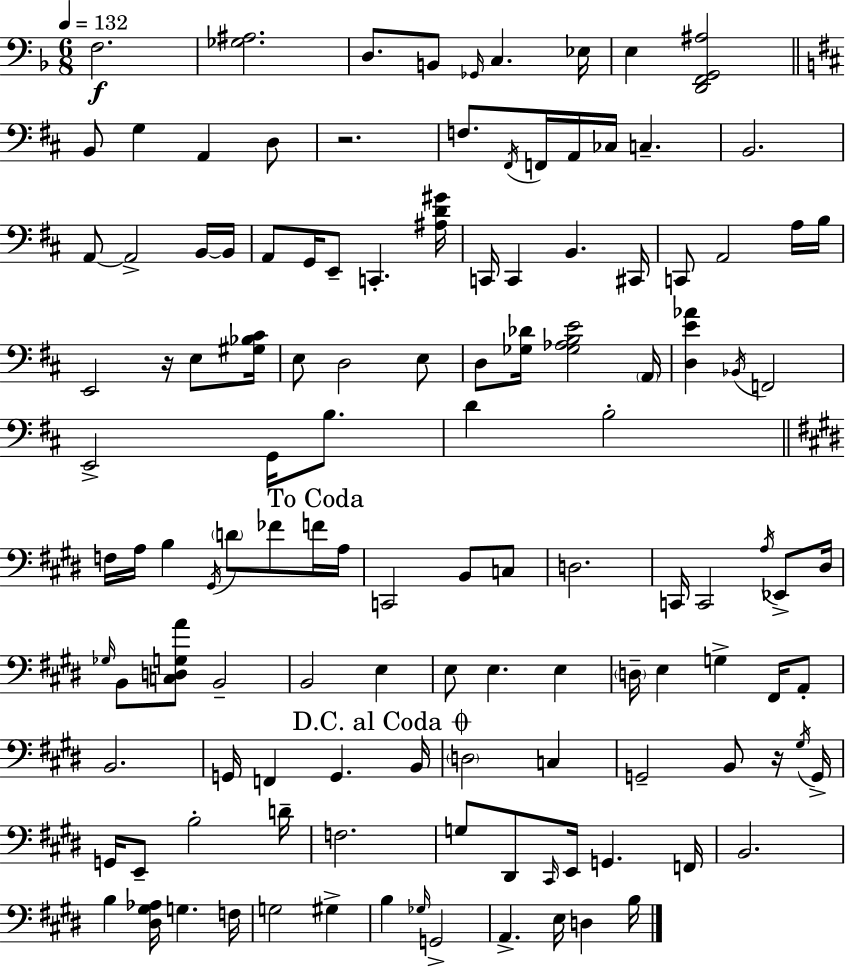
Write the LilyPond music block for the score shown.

{
  \clef bass
  \numericTimeSignature
  \time 6/8
  \key f \major
  \tempo 4 = 132
  f2.\f | <ges ais>2. | d8. b,8 \grace { ges,16 } c4. ees16 | e4 <d, f, g, ais>2 | \break \bar "||" \break \key d \major b,8 g4 a,4 d8 | r2. | f8. \acciaccatura { fis,16 } f,16 a,16 ces16 c4.-- | b,2. | \break a,8~ a,2-> b,16~ b,16 | a,8 g,16 e,8-- c,4.-. <ais d' gis'>16 | c,16 c,4 b,4. cis,16 | c,8 a,2 a16 b16 | \break e,2 r16 e8 <gis bes cis'>16 | e8 d2 e8 | d8 <ges des'>16 <ges aes b e'>2 \parenthesize a,16 | <d e' aes'>4 \acciaccatura { bes,16 } f,2 | \break e,2-> g,16 b8. | d'4 b2-. | \bar "||" \break \key e \major f16 a16 b4 \acciaccatura { gis,16 } \parenthesize d'8 fes'8 f'16 a16 | \once \override Score.RehearsalMark.break-visibility = #begin-of-line-invisible \once \override Score.RehearsalMark.self-alignment-X = #RIGHT \mark "To Coda" c,2 b,8 c8 | d2. | c,16 c,2 \acciaccatura { a16 } ees,8-> dis16 | \break \grace { ges16 } b,8 <c d g a'>8 b,2-- | b,2 e4 | e8 e4. e4 | \parenthesize d16-- e4 g4-> fis,16 a,8-. | \break b,2. | g,16 f,4 g,4. b,16 | \once \override Score.RehearsalMark.break-visibility = #begin-of-line-invisible \once \override Score.RehearsalMark.self-alignment-X = #RIGHT \mark "D.C. al Coda" <>^\markup { \musicglyph "scripts.coda" } \parenthesize d2 c4 | g,2-- b,8 r16 \acciaccatura { gis16 } g,16-> | \break g,16 e,8-- b2-. d'16-- | f2. | g8 dis,8 \grace { cis,16 } e,16 g,4. f,16 | b,2. | \break b4 <dis gis aes>16 g4. f16 | g2 gis4-> | b4 \grace { ges16 } g,2-> | a,4.-> e16 d4 b16 | \break \bar "|."
}